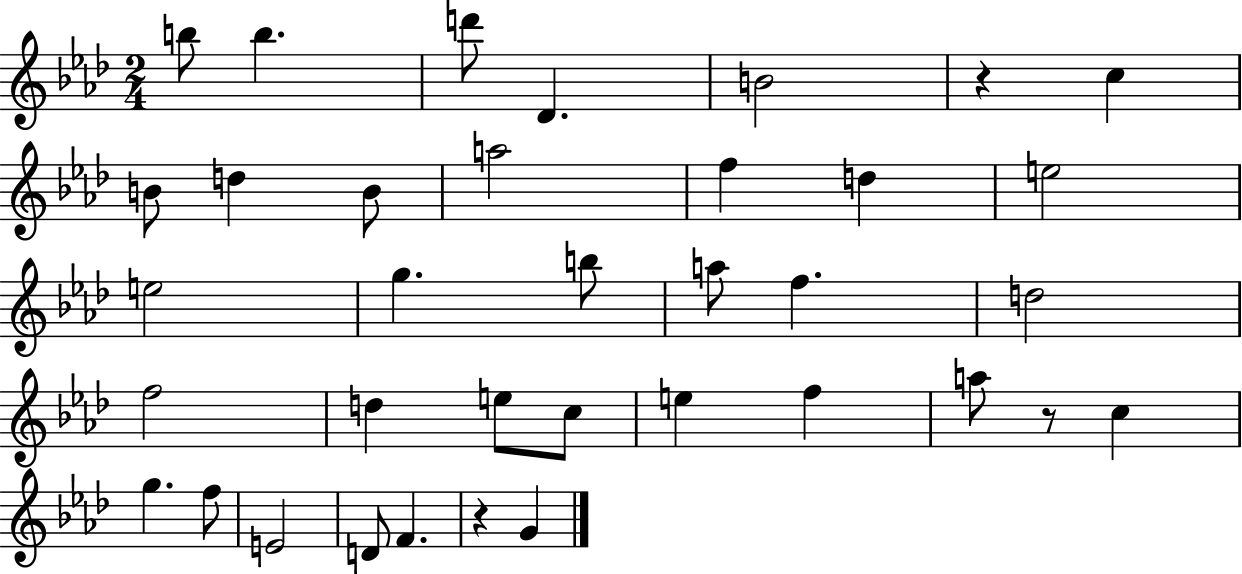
{
  \clef treble
  \numericTimeSignature
  \time 2/4
  \key aes \major
  b''8 b''4. | d'''8 des'4. | b'2 | r4 c''4 | \break b'8 d''4 b'8 | a''2 | f''4 d''4 | e''2 | \break e''2 | g''4. b''8 | a''8 f''4. | d''2 | \break f''2 | d''4 e''8 c''8 | e''4 f''4 | a''8 r8 c''4 | \break g''4. f''8 | e'2 | d'8 f'4. | r4 g'4 | \break \bar "|."
}